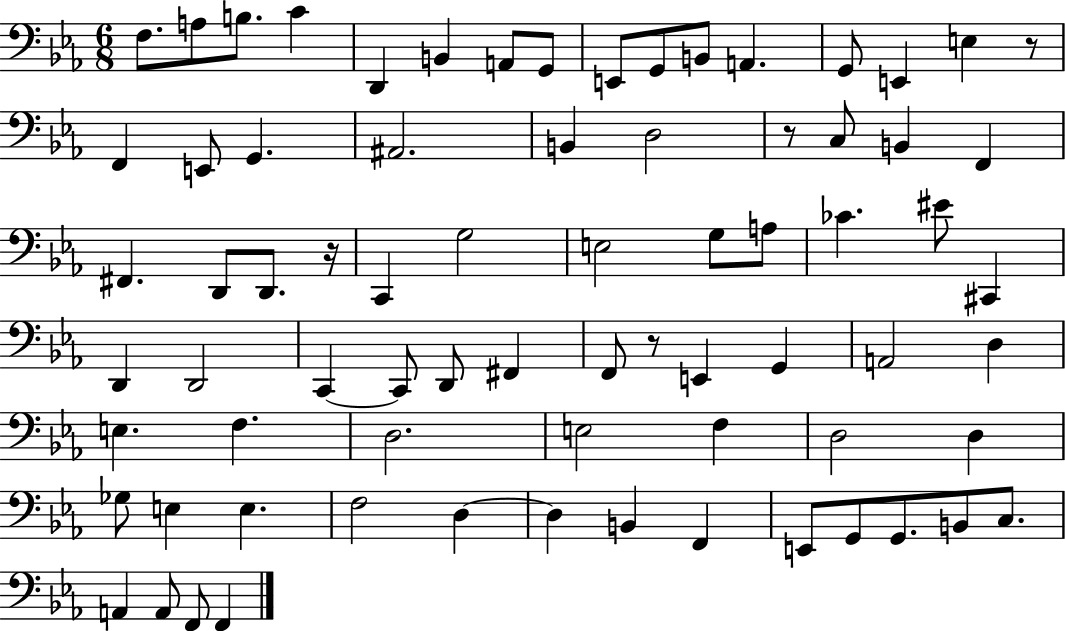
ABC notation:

X:1
T:
M:6/8
L:1/8
K:Eb clef=bass
F,3/2 =A, =B,3/2 C2 | D,,2 =B,,2 =A,, G,, | =E,, G,, =B,, =A,,3 | G,, =E,,2 =E,2 z |
F,,2 =E,, G,,3 | ^A,,6 | =B,,2 D,4 | z C, =B,,2 F,,2 |
^F,,3 D,, D,,3/2 z/2 | C,,2 G,4 | =E,4 G, =A, | _C3 ^E ^C,,2 |
D,,2 D,,4 | C,,2- C,, D,, ^F,,2 | F,, z =E,,2 G,,2 | =A,,4 D,2 |
=E,3 F,3 | D,6 | =E,4 F,2 | D,4 D,2 |
_G, =E,2 =E,3 | F,4 D,2- | D,2 =B,,2 F,,2 | =E,, G,, G,,3/2 =B,, C,3/2 |
=A,,2 =A,, F,, F,,2 |]